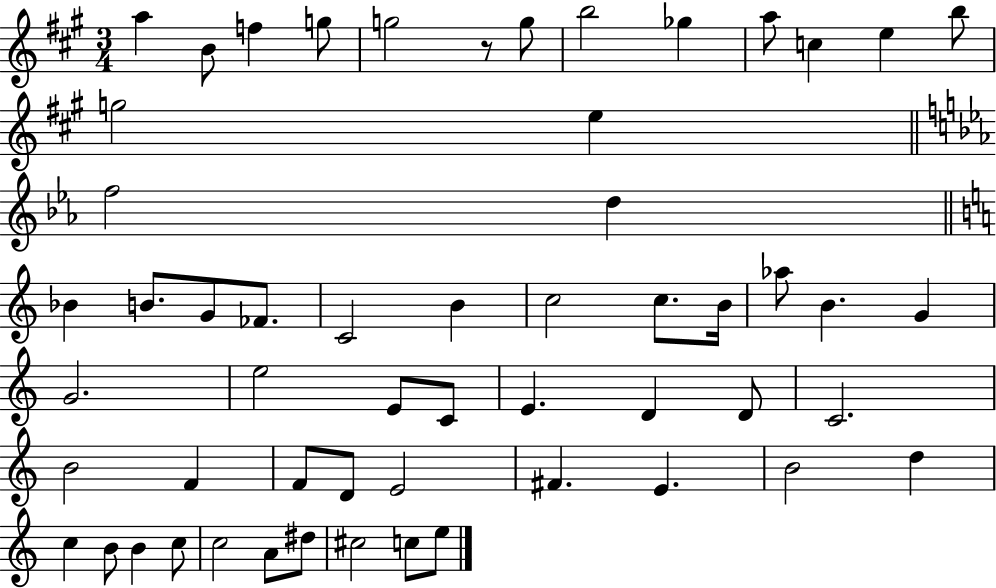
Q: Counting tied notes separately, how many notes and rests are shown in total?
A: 56